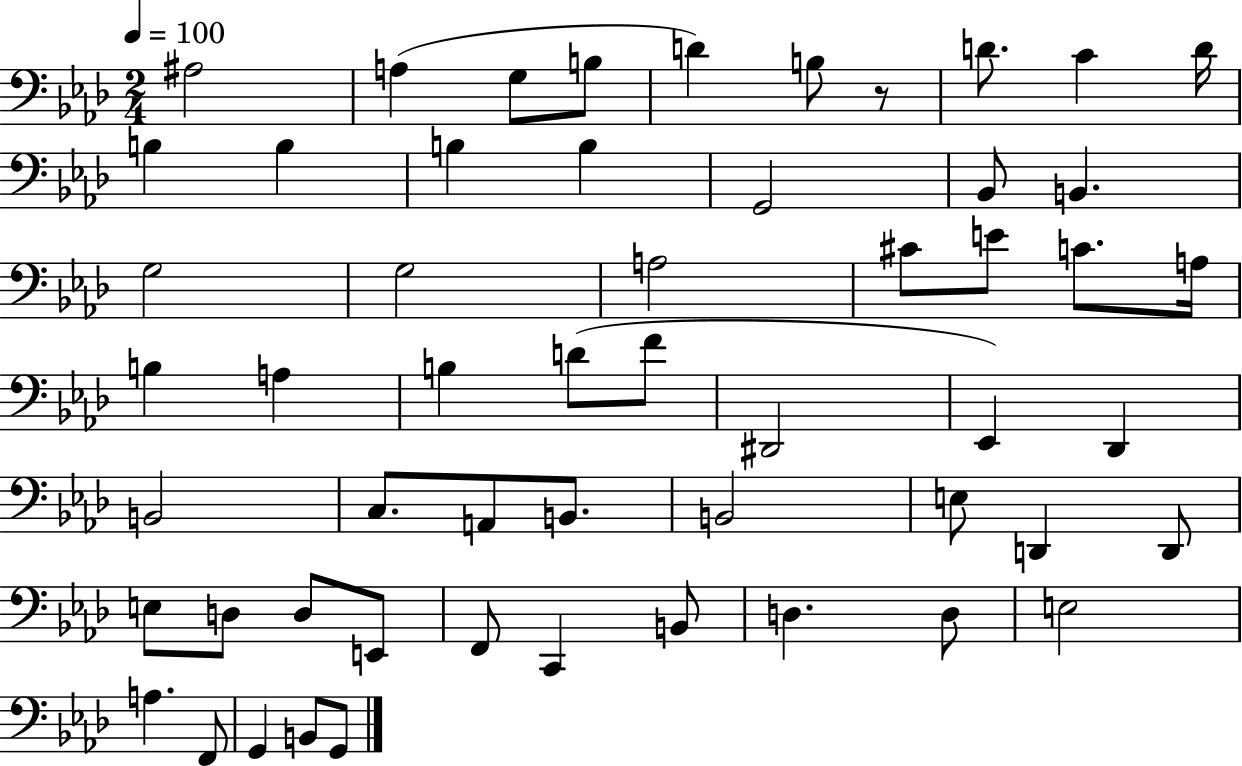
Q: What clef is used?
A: bass